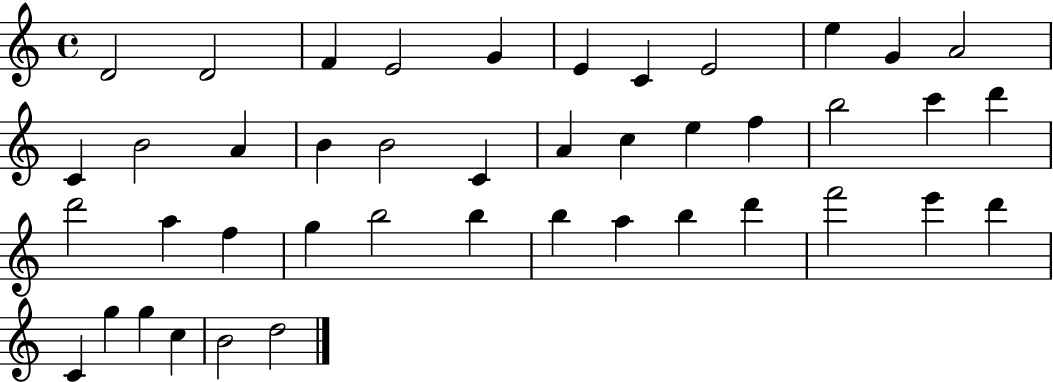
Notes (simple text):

D4/h D4/h F4/q E4/h G4/q E4/q C4/q E4/h E5/q G4/q A4/h C4/q B4/h A4/q B4/q B4/h C4/q A4/q C5/q E5/q F5/q B5/h C6/q D6/q D6/h A5/q F5/q G5/q B5/h B5/q B5/q A5/q B5/q D6/q F6/h E6/q D6/q C4/q G5/q G5/q C5/q B4/h D5/h